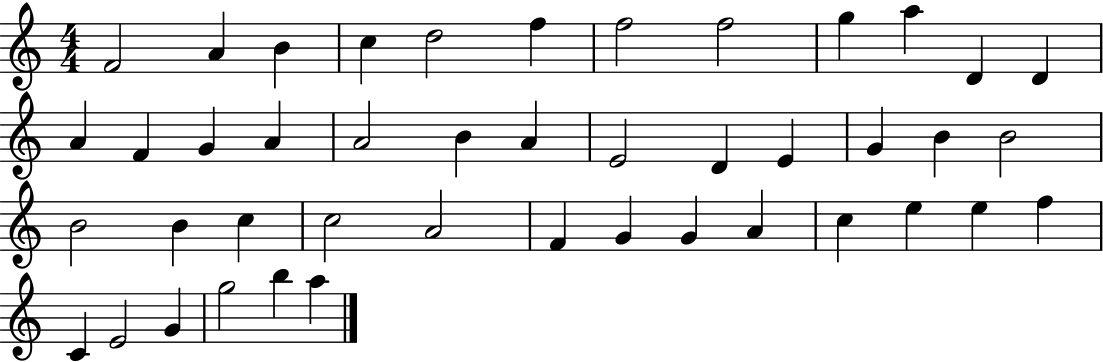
{
  \clef treble
  \numericTimeSignature
  \time 4/4
  \key c \major
  f'2 a'4 b'4 | c''4 d''2 f''4 | f''2 f''2 | g''4 a''4 d'4 d'4 | \break a'4 f'4 g'4 a'4 | a'2 b'4 a'4 | e'2 d'4 e'4 | g'4 b'4 b'2 | \break b'2 b'4 c''4 | c''2 a'2 | f'4 g'4 g'4 a'4 | c''4 e''4 e''4 f''4 | \break c'4 e'2 g'4 | g''2 b''4 a''4 | \bar "|."
}